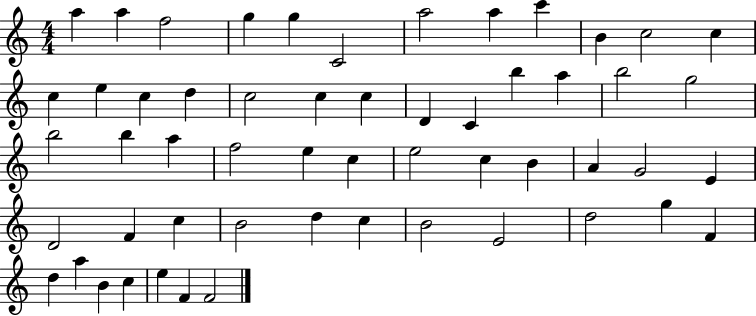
A5/q A5/q F5/h G5/q G5/q C4/h A5/h A5/q C6/q B4/q C5/h C5/q C5/q E5/q C5/q D5/q C5/h C5/q C5/q D4/q C4/q B5/q A5/q B5/h G5/h B5/h B5/q A5/q F5/h E5/q C5/q E5/h C5/q B4/q A4/q G4/h E4/q D4/h F4/q C5/q B4/h D5/q C5/q B4/h E4/h D5/h G5/q F4/q D5/q A5/q B4/q C5/q E5/q F4/q F4/h